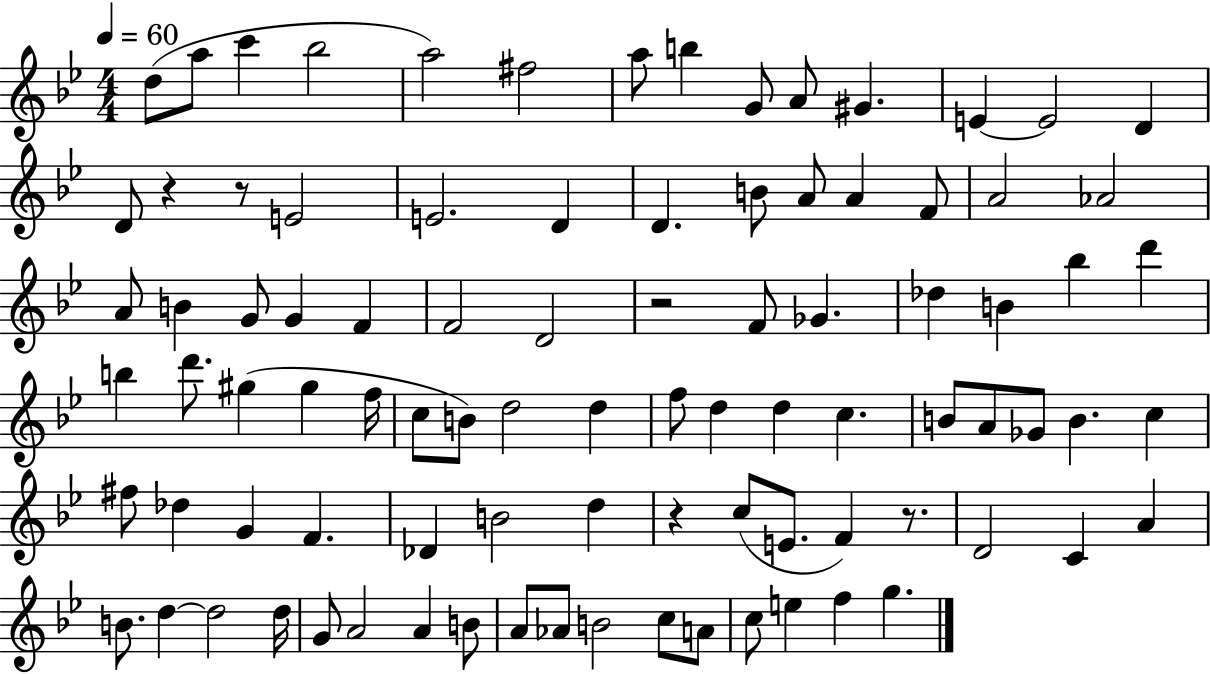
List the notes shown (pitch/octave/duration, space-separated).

D5/e A5/e C6/q Bb5/h A5/h F#5/h A5/e B5/q G4/e A4/e G#4/q. E4/q E4/h D4/q D4/e R/q R/e E4/h E4/h. D4/q D4/q. B4/e A4/e A4/q F4/e A4/h Ab4/h A4/e B4/q G4/e G4/q F4/q F4/h D4/h R/h F4/e Gb4/q. Db5/q B4/q Bb5/q D6/q B5/q D6/e. G#5/q G#5/q F5/s C5/e B4/e D5/h D5/q F5/e D5/q D5/q C5/q. B4/e A4/e Gb4/e B4/q. C5/q F#5/e Db5/q G4/q F4/q. Db4/q B4/h D5/q R/q C5/e E4/e. F4/q R/e. D4/h C4/q A4/q B4/e. D5/q D5/h D5/s G4/e A4/h A4/q B4/e A4/e Ab4/e B4/h C5/e A4/e C5/e E5/q F5/q G5/q.